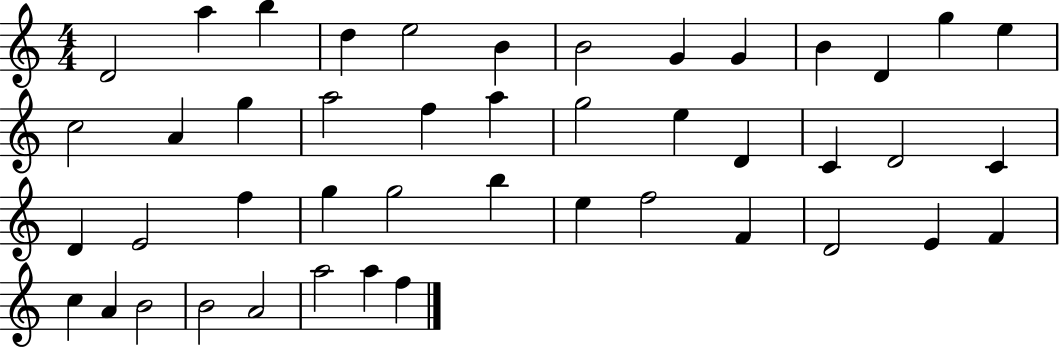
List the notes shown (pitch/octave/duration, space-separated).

D4/h A5/q B5/q D5/q E5/h B4/q B4/h G4/q G4/q B4/q D4/q G5/q E5/q C5/h A4/q G5/q A5/h F5/q A5/q G5/h E5/q D4/q C4/q D4/h C4/q D4/q E4/h F5/q G5/q G5/h B5/q E5/q F5/h F4/q D4/h E4/q F4/q C5/q A4/q B4/h B4/h A4/h A5/h A5/q F5/q